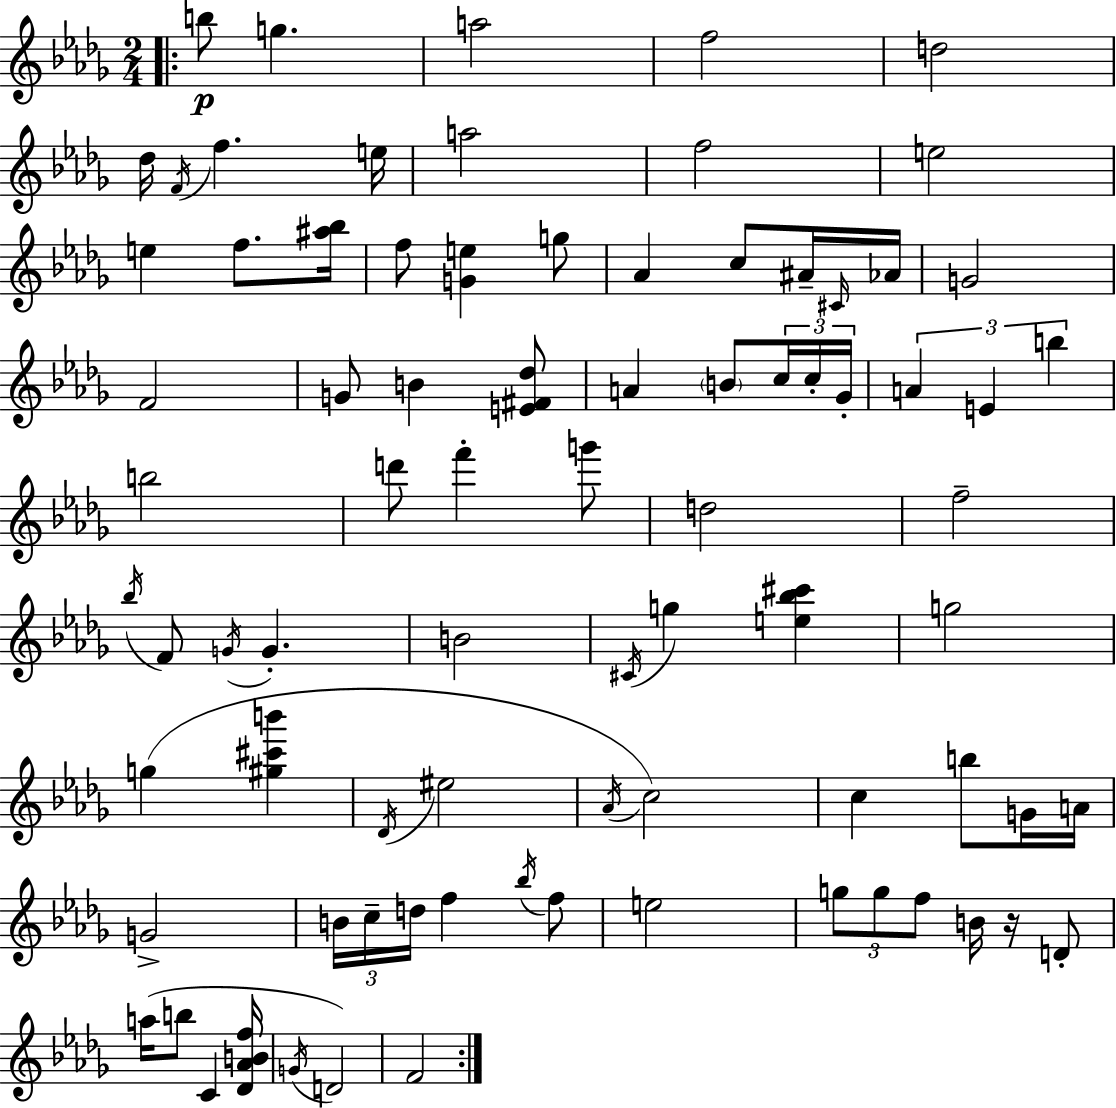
{
  \clef treble
  \numericTimeSignature
  \time 2/4
  \key bes \minor
  \repeat volta 2 { \bar ".|:" b''8\p g''4. | a''2 | f''2 | d''2 | \break des''16 \acciaccatura { f'16 } f''4. e''16 | a''2 | f''2 | e''2 | \break e''4 f''8. <ais'' bes''>16 | f''8 <g' e''>4 g''8 | aes'4 c''8 ais'16-- \grace { cis'16 } aes'16 | g'2 | \break f'2 | g'8 b'4 <e' fis' des''>8 | a'4 \parenthesize b'8 \tuplet 3/2 { c''16 c''16-. ges'16-. } | \tuplet 3/2 { a'4 e'4 b''4 } | \break b''2 | d'''8 f'''4-. g'''8 | d''2 | f''2-- | \break \acciaccatura { bes''16 } f'8 \acciaccatura { g'16 } g'4.-. | b'2 | \acciaccatura { cis'16 } g''4 <e'' bes'' cis'''>4 | g''2 | \break g''4( <gis'' cis''' b'''>4 | \acciaccatura { des'16 } eis''2 | \acciaccatura { aes'16 } c''2) | c''4 b''8 g'16 a'16 | \break g'2-> | \tuplet 3/2 { b'16 c''16-- d''16 } f''4 \acciaccatura { bes''16 } f''8 | e''2 | \tuplet 3/2 { g''8 g''8 f''8 } b'16 r16 d'8-. | \break a''16( b''8 c'4 <des' aes' b' f''>16 | \acciaccatura { g'16 } d'2) | f'2 | }
}